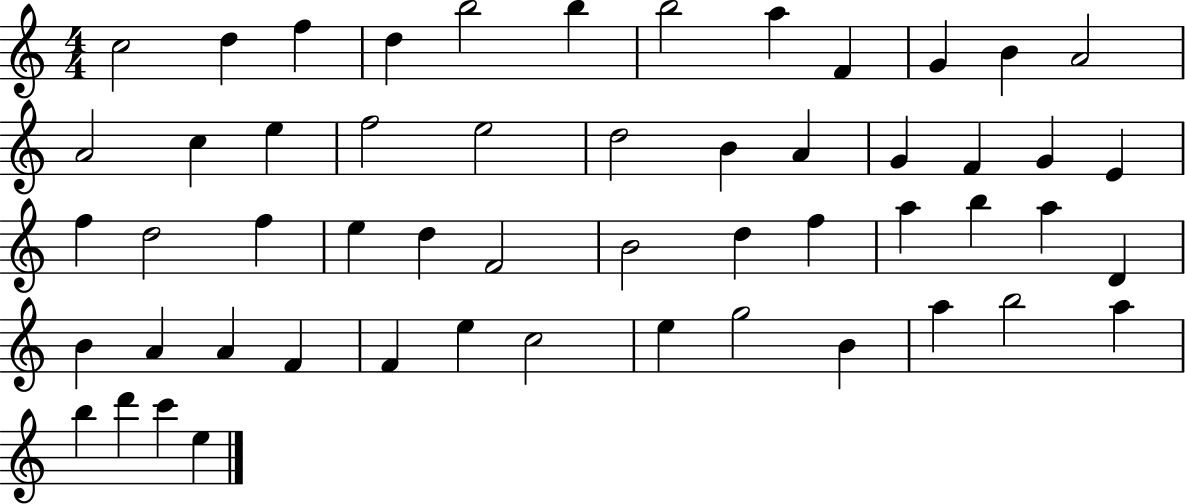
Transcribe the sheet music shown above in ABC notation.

X:1
T:
M:4/4
L:1/8
K:C
c4 d2 f2 | d2 b4 b2 | b4 a2 F2 | G2 B2 A4 |
A4 c2 e2 | f4 e4 | d4 B2 A2 | G2 F2 G2 E2 |
f2 d4 f2 | e2 d2 F4 | B4 d2 f2 | a2 b2 a2 D2 |
B2 A2 A2 F2 | F2 e2 c4 | e2 g4 B2 | a2 b4 a2 |
b2 d'2 c'2 e2 |]